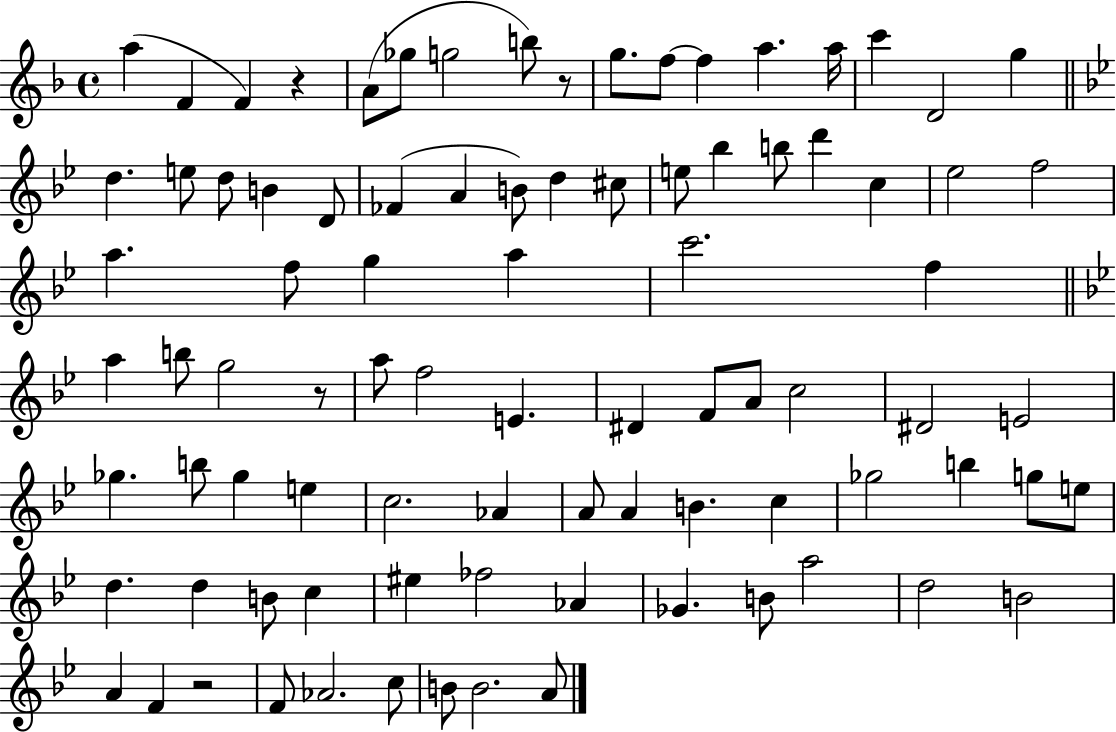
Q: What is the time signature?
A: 4/4